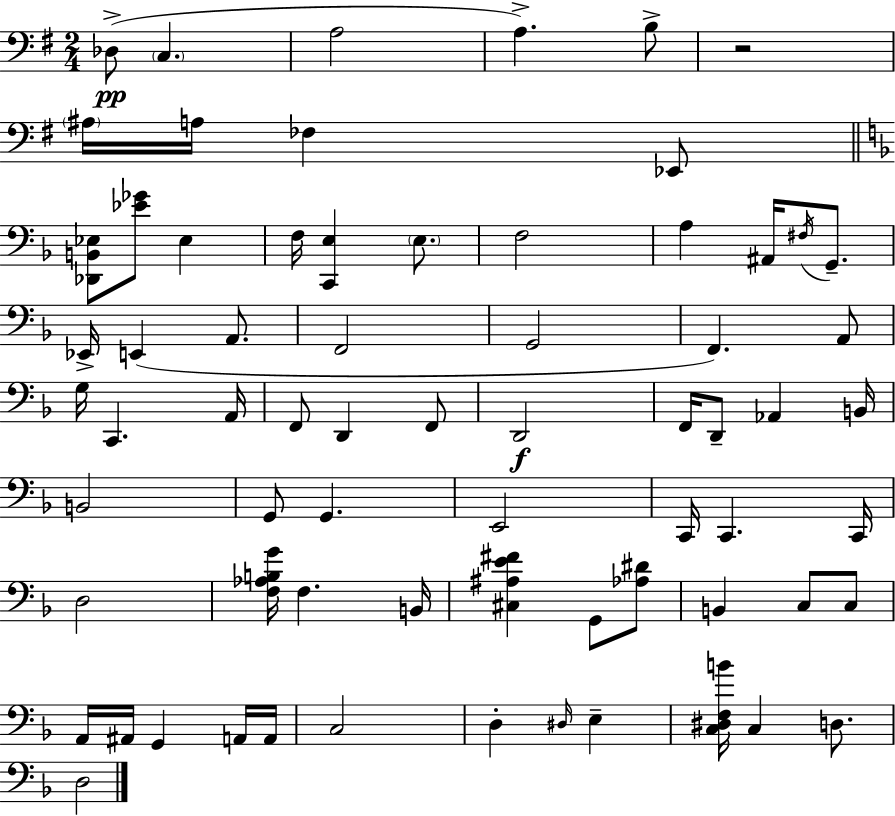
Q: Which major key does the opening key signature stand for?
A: G major